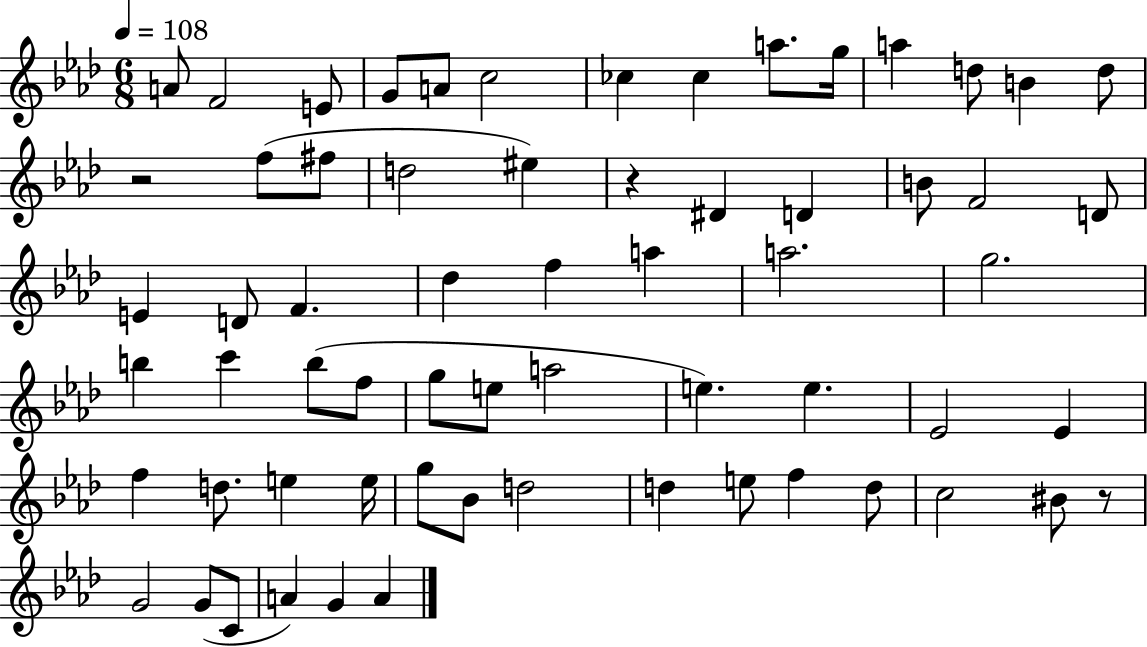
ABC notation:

X:1
T:
M:6/8
L:1/8
Q:1/4=108
K:Ab
=A F4 =E | G =A c4 | _c2 _c2 =a3/2 g/2 | =a2 =d =B2 =d |
z4 (f ^f | =d4 ^e2) | z2 ^D2 =D2 | =B F4 =D |
=E2 =D F3 | d2 f2 =a2 | =a6 | g6 |
=b2 c'2 (=b f | g =e =a4 | =e3) =e3 | E4 E2 |
f2 =d3/2 =e2 =e/2 | g B =d4 | =d2 =e f2 =d | c4 ^B z |
G4 (G C | =A2) G2 =A2 |]